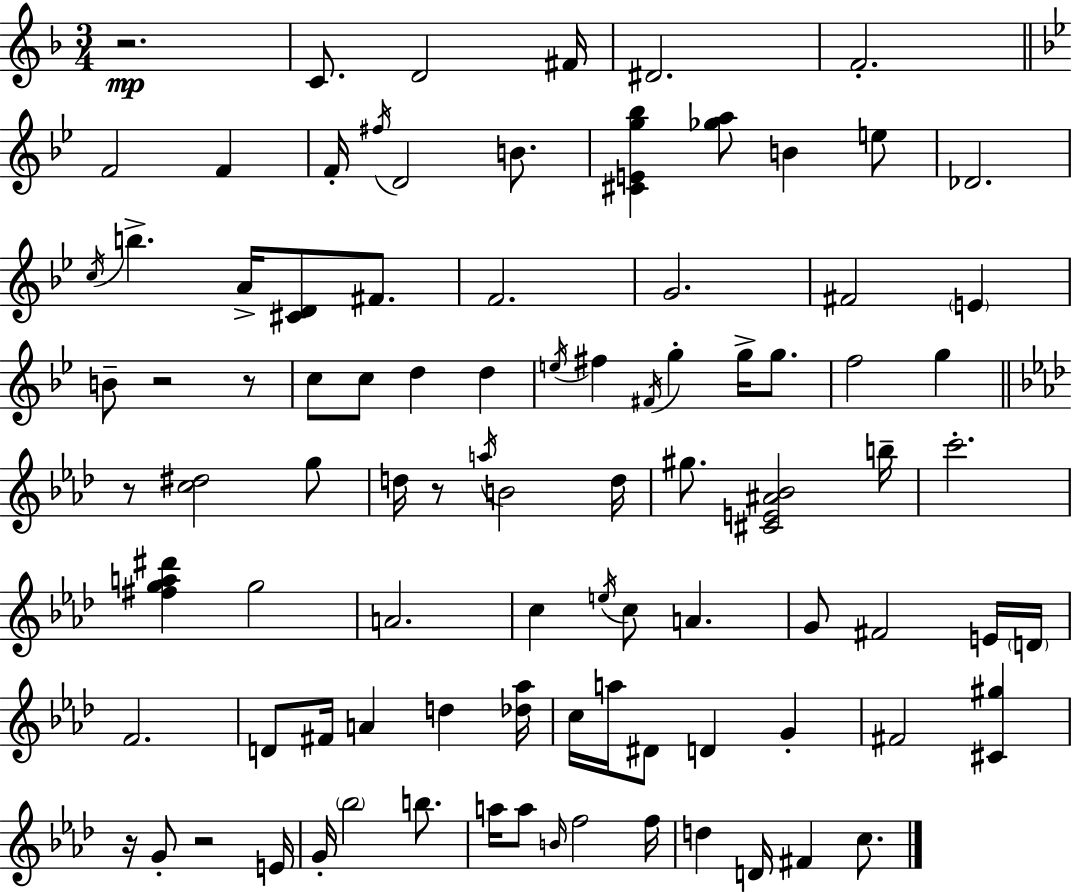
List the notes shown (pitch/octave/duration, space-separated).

R/h. C4/e. D4/h F#4/s D#4/h. F4/h. F4/h F4/q F4/s {F#5/s} D4/h B4/e. [C#4,E4,G5,Bb5]/q [Gb5,A5]/e B4/q E5/e Db4/h. {C5/s} B5/q. A4/s [C#4,D4]/e F#4/e. F4/h. G4/h. F#4/h E4/q B4/e R/h R/e C5/e C5/e D5/q D5/q {E5/s} F#5/q {F#4/s} G5/q G5/s G5/e. F5/h G5/q R/e [C5,D#5]/h G5/e D5/s R/e {A5/s} B4/h D5/s G#5/e. [C#4,E4,A#4,Bb4]/h B5/s C6/h. [F#5,G5,A5,D#6]/q G5/h A4/h. C5/q {E5/s} C5/e A4/q. G4/e F#4/h E4/s D4/s F4/h. D4/e F#4/s A4/q D5/q [Db5,Ab5]/s C5/s A5/s D#4/e D4/q G4/q F#4/h [C#4,G#5]/q R/s G4/e R/h E4/s G4/s Bb5/h B5/e. A5/s A5/e {B4/s} F5/h F5/s D5/q D4/s F#4/q C5/e.